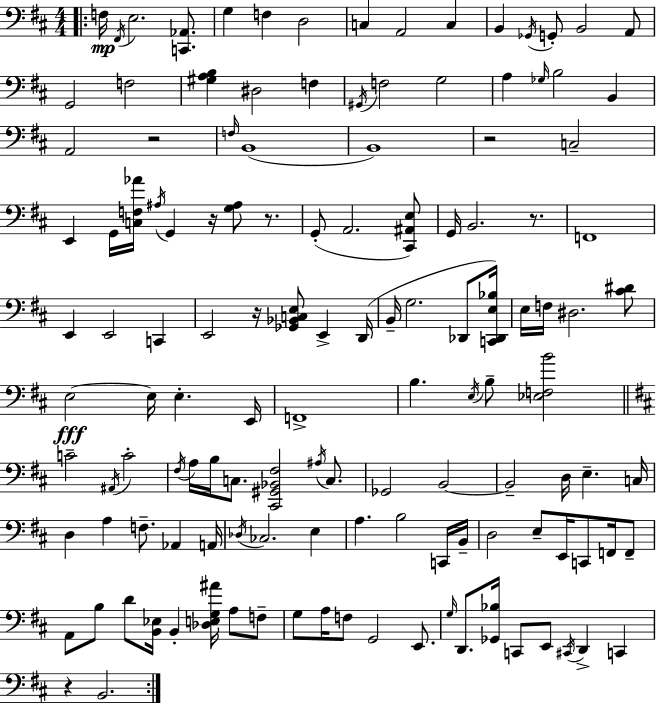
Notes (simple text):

F3/s {F#2/s} E3/h. [C2,Ab2]/e. G3/q F3/q D3/h C3/q A2/h C3/q B2/q {Gb2/s} G2/e B2/h A2/e G2/h F3/h [G#3,A3,B3]/q D#3/h F3/q {G#2/s} F3/h G3/h A3/q {Gb3/s} B3/h B2/q A2/h R/h {F3/s} B2/w B2/w R/h C3/h E2/q G2/s [C3,F3,Ab4]/s {A#3/s} G2/q R/s [G3,A#3]/e R/e. G2/e A2/h. [C#2,A#2,E3]/e G2/s B2/h. R/e. F2/w E2/q E2/h C2/q E2/h R/s [Gb2,Bb2,C3,E3]/e E2/q D2/s B2/s G3/h. Db2/e [C2,Db2,E3,Bb3]/s E3/s F3/s D#3/h. [C#4,D#4]/e E3/h E3/s E3/q. E2/s F2/w B3/q. {E3/s} B3/e [Eb3,F3,B4]/h C4/h {A#2/s} C4/h {F#3/s} A3/s B3/s C3/e. [C#2,G#2,Bb2,F#3]/h {A#3/s} C3/e. Gb2/h B2/h B2/h D3/s E3/q. C3/s D3/q A3/q F3/e. Ab2/q A2/s {Db3/s} Cb3/h. E3/q A3/q. B3/h C2/s B2/s D3/h E3/e E2/s C2/e F2/s F2/e A2/e B3/e D4/e [B2,Eb3]/s B2/q [Db3,E3,G3,A#4]/s A3/e F3/e G3/e A3/s F3/e G2/h E2/e. {G3/s} D2/e. [Gb2,Bb3]/s C2/e E2/e {C#2/s} D2/q C2/q R/q B2/h.